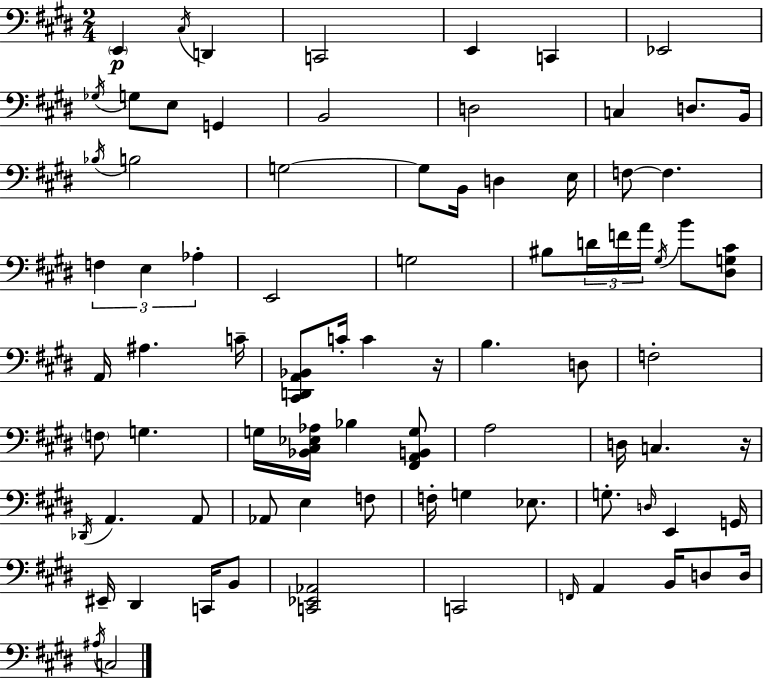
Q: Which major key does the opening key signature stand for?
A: E major